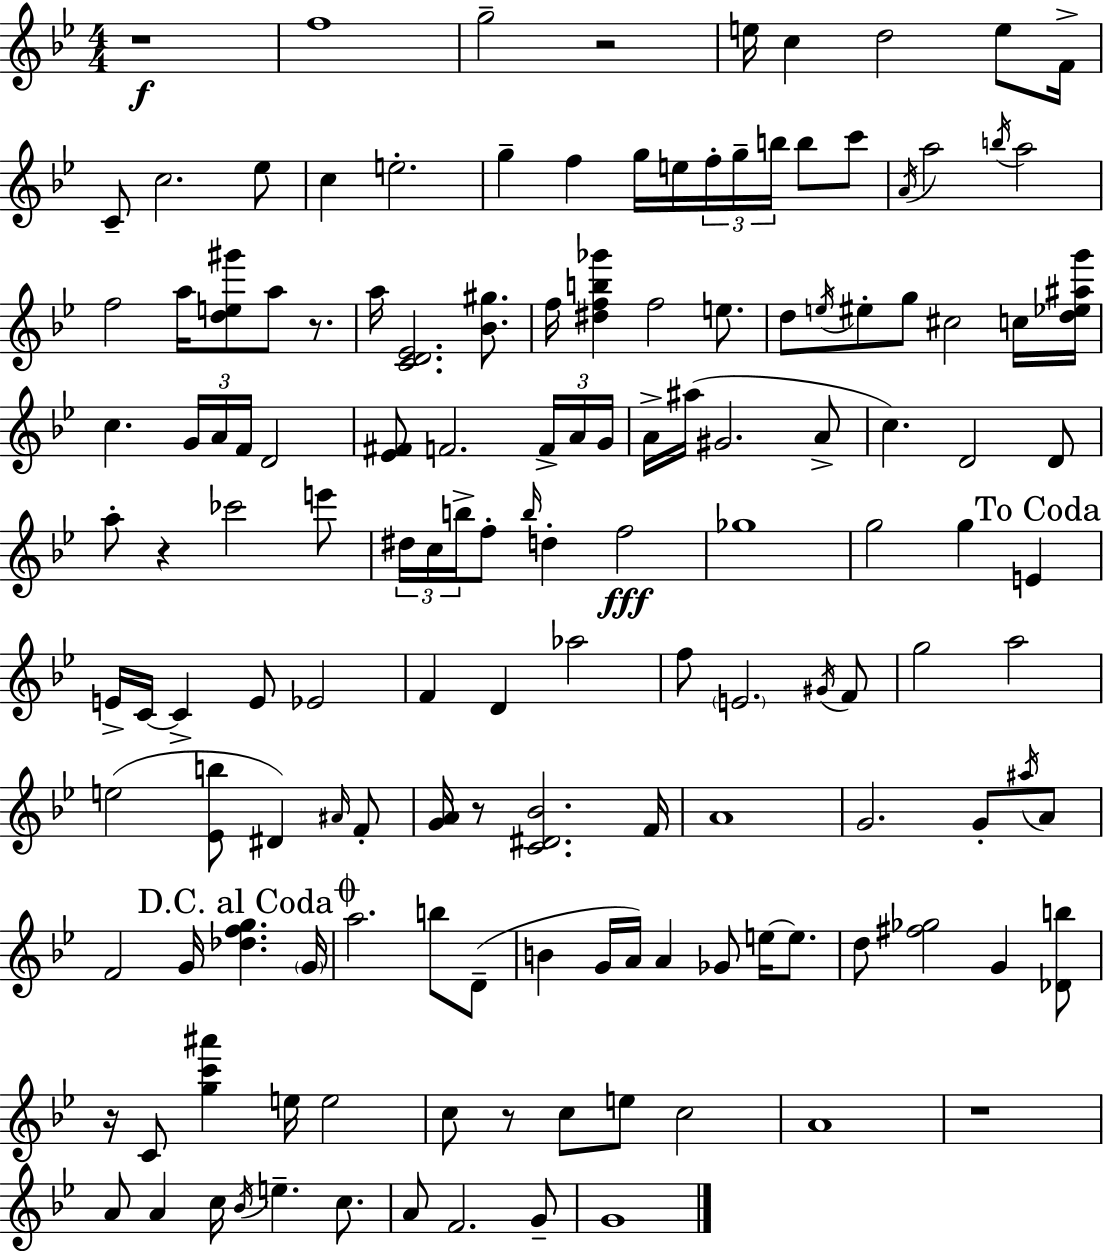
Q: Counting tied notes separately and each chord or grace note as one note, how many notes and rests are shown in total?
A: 146